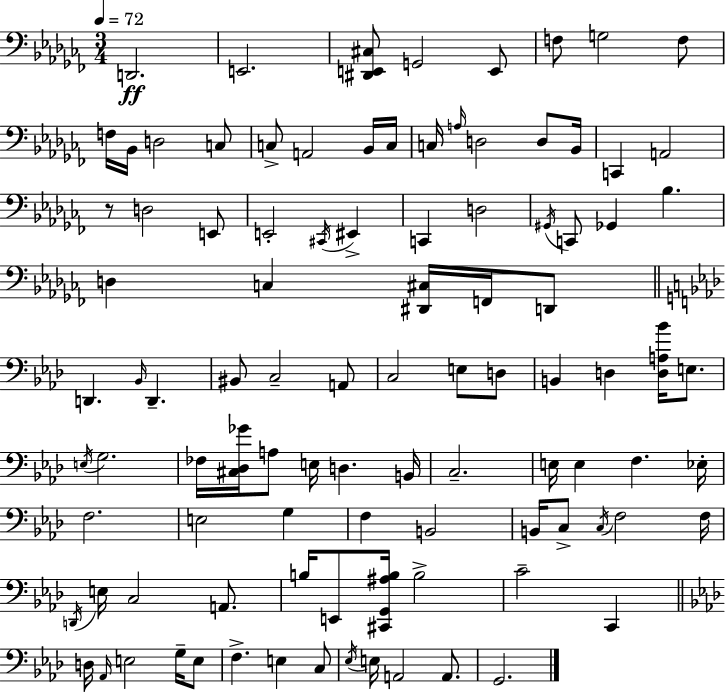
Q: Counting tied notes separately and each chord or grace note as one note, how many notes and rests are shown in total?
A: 99